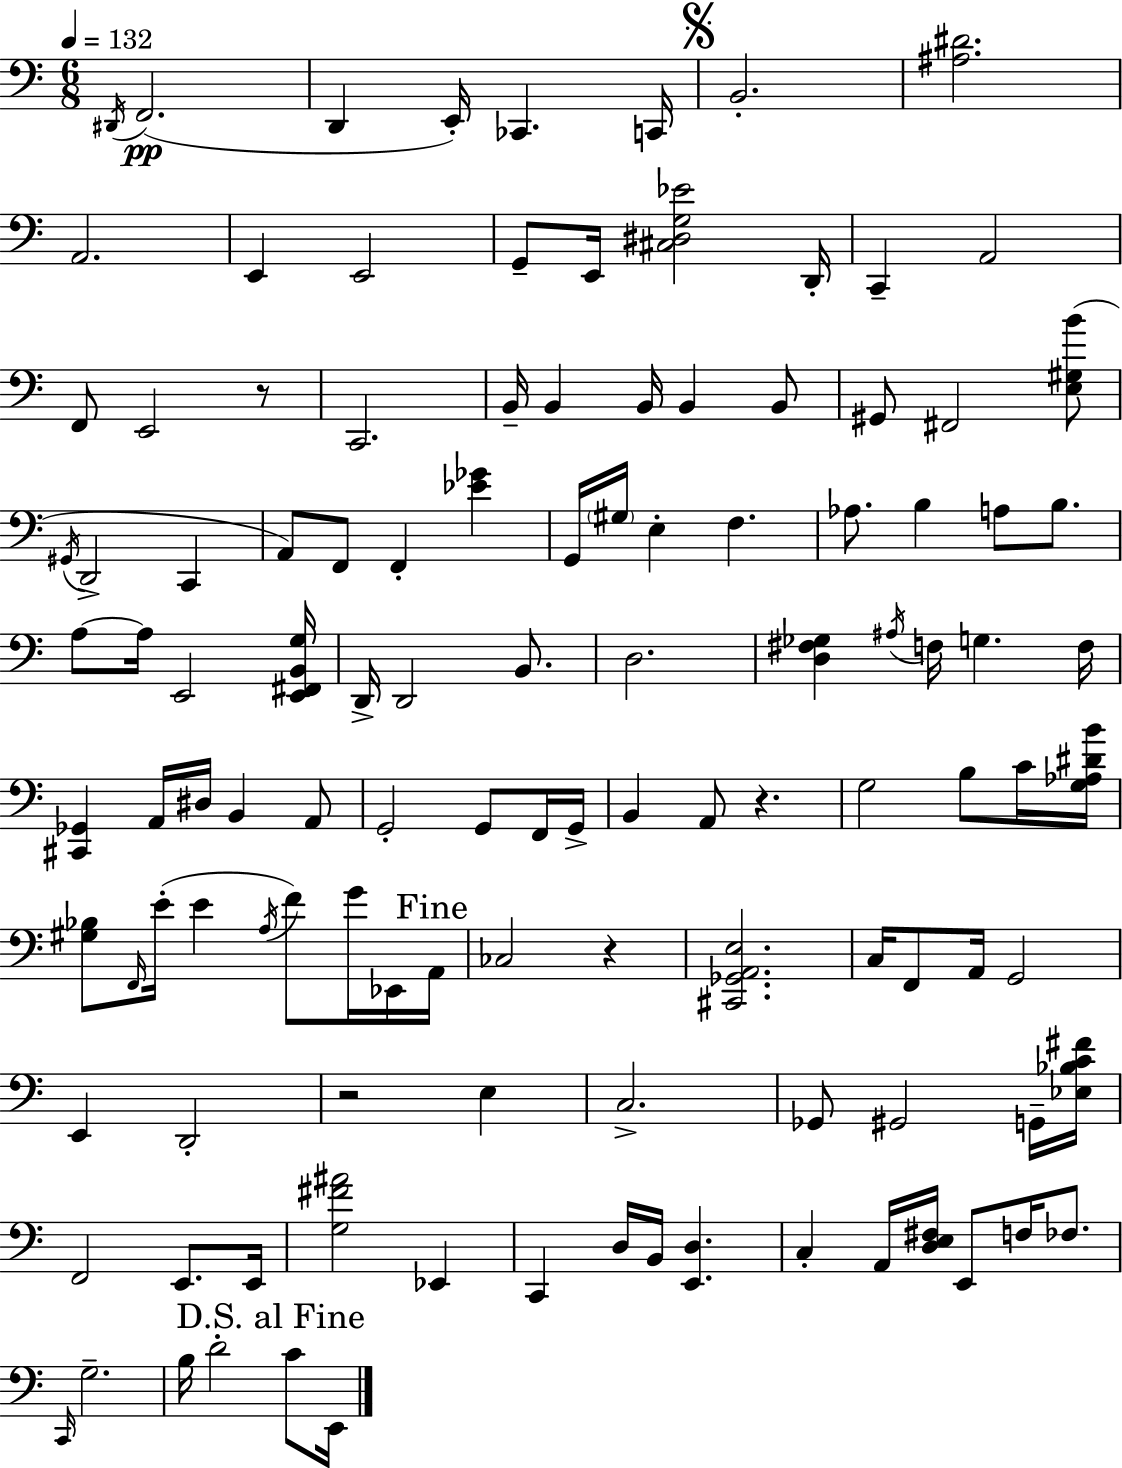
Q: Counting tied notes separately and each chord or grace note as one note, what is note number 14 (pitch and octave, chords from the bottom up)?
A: [C#3,D#3,G3,Eb4]